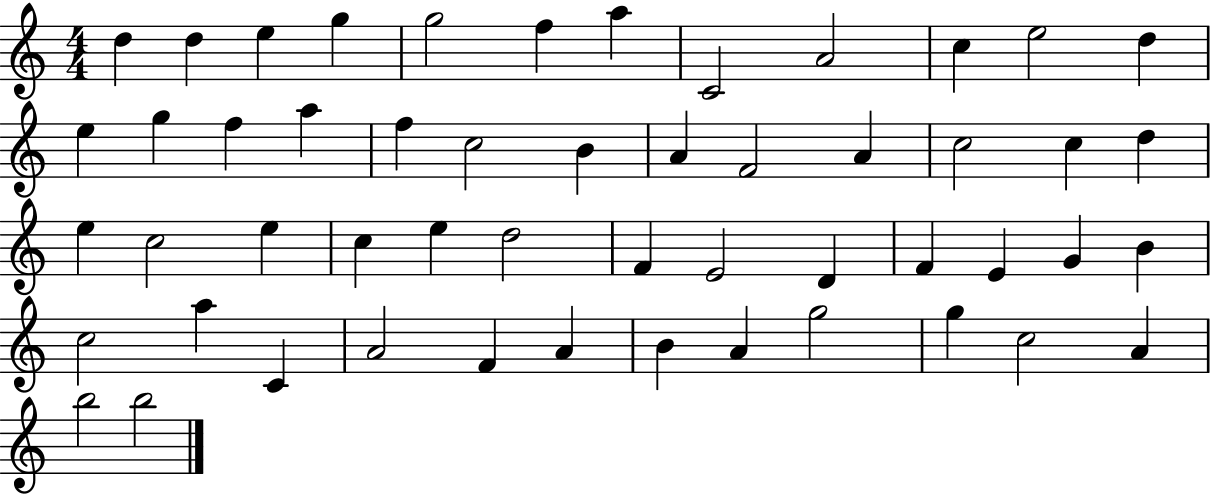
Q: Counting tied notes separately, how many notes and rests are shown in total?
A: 52